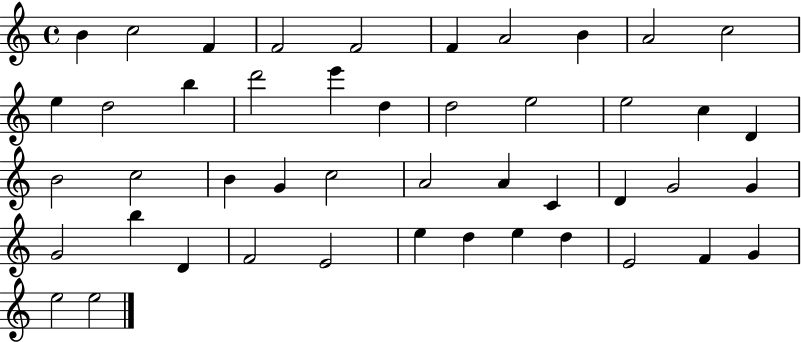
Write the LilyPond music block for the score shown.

{
  \clef treble
  \time 4/4
  \defaultTimeSignature
  \key c \major
  b'4 c''2 f'4 | f'2 f'2 | f'4 a'2 b'4 | a'2 c''2 | \break e''4 d''2 b''4 | d'''2 e'''4 d''4 | d''2 e''2 | e''2 c''4 d'4 | \break b'2 c''2 | b'4 g'4 c''2 | a'2 a'4 c'4 | d'4 g'2 g'4 | \break g'2 b''4 d'4 | f'2 e'2 | e''4 d''4 e''4 d''4 | e'2 f'4 g'4 | \break e''2 e''2 | \bar "|."
}